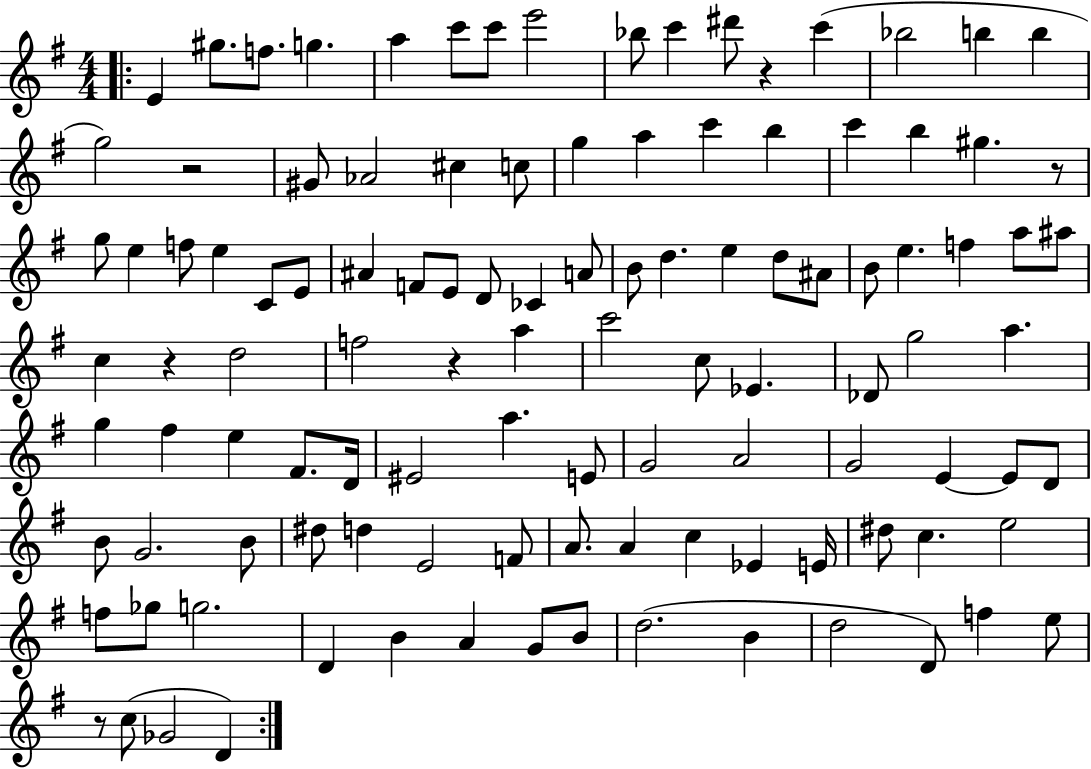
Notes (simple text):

E4/q G#5/e. F5/e. G5/q. A5/q C6/e C6/e E6/h Bb5/e C6/q D#6/e R/q C6/q Bb5/h B5/q B5/q G5/h R/h G#4/e Ab4/h C#5/q C5/e G5/q A5/q C6/q B5/q C6/q B5/q G#5/q. R/e G5/e E5/q F5/e E5/q C4/e E4/e A#4/q F4/e E4/e D4/e Cb4/q A4/e B4/e D5/q. E5/q D5/e A#4/e B4/e E5/q. F5/q A5/e A#5/e C5/q R/q D5/h F5/h R/q A5/q C6/h C5/e Eb4/q. Db4/e G5/h A5/q. G5/q F#5/q E5/q F#4/e. D4/s E#4/h A5/q. E4/e G4/h A4/h G4/h E4/q E4/e D4/e B4/e G4/h. B4/e D#5/e D5/q E4/h F4/e A4/e. A4/q C5/q Eb4/q E4/s D#5/e C5/q. E5/h F5/e Gb5/e G5/h. D4/q B4/q A4/q G4/e B4/e D5/h. B4/q D5/h D4/e F5/q E5/e R/e C5/e Gb4/h D4/q